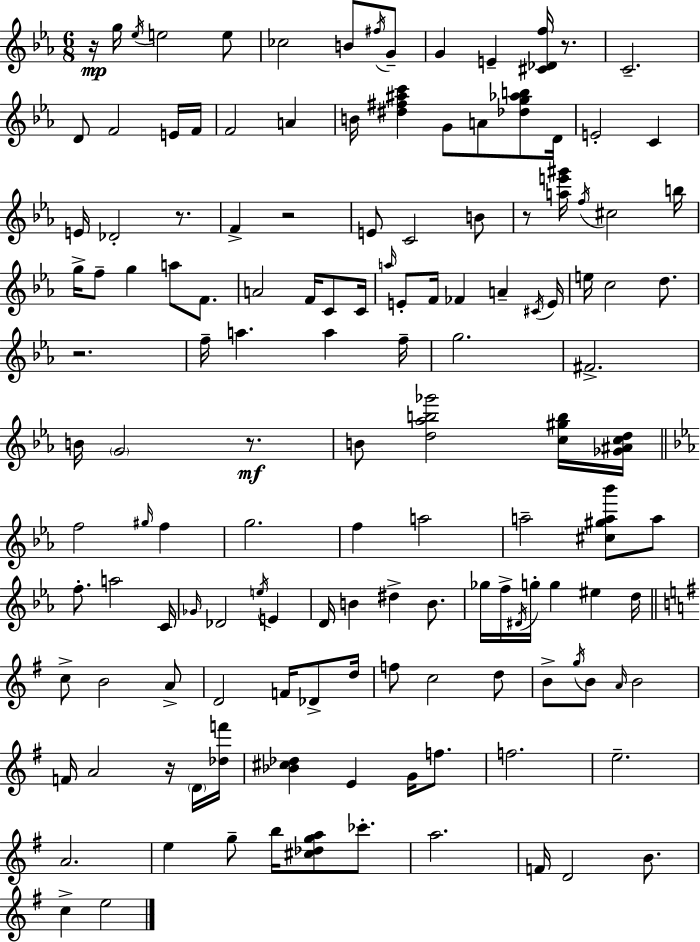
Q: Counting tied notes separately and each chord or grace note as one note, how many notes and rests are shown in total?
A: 139